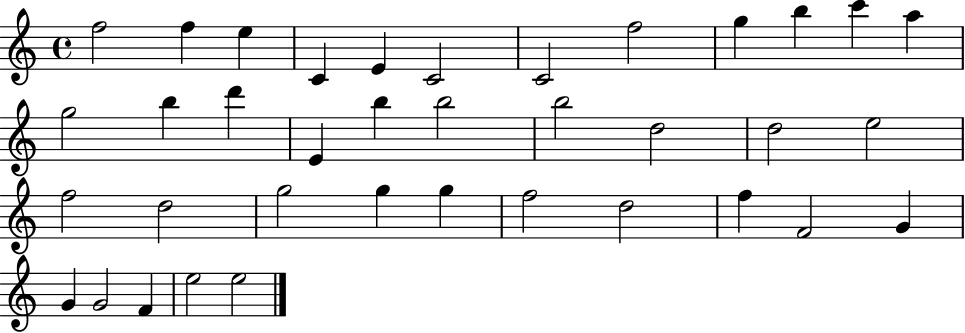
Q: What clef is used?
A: treble